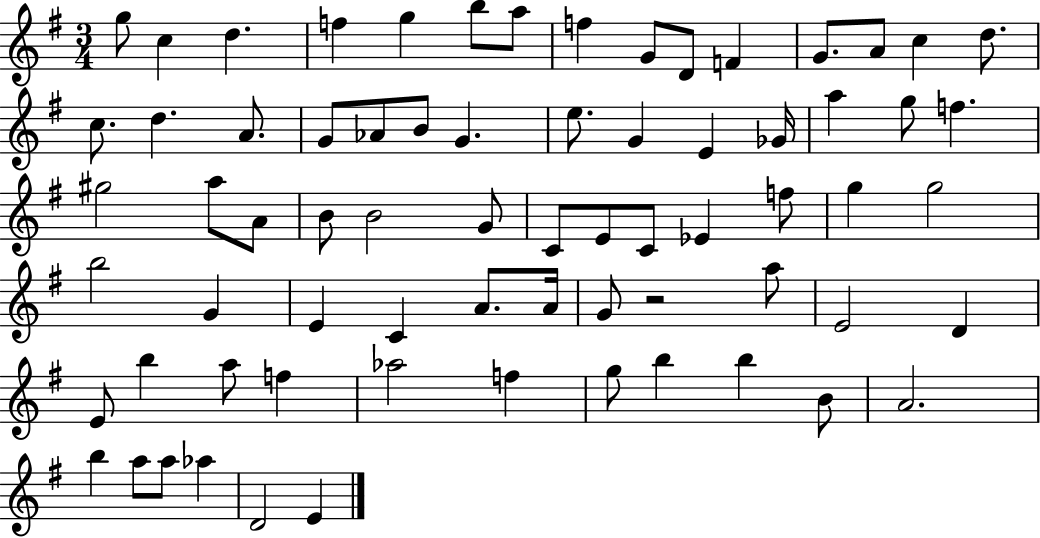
G5/e C5/q D5/q. F5/q G5/q B5/e A5/e F5/q G4/e D4/e F4/q G4/e. A4/e C5/q D5/e. C5/e. D5/q. A4/e. G4/e Ab4/e B4/e G4/q. E5/e. G4/q E4/q Gb4/s A5/q G5/e F5/q. G#5/h A5/e A4/e B4/e B4/h G4/e C4/e E4/e C4/e Eb4/q F5/e G5/q G5/h B5/h G4/q E4/q C4/q A4/e. A4/s G4/e R/h A5/e E4/h D4/q E4/e B5/q A5/e F5/q Ab5/h F5/q G5/e B5/q B5/q B4/e A4/h. B5/q A5/e A5/e Ab5/q D4/h E4/q